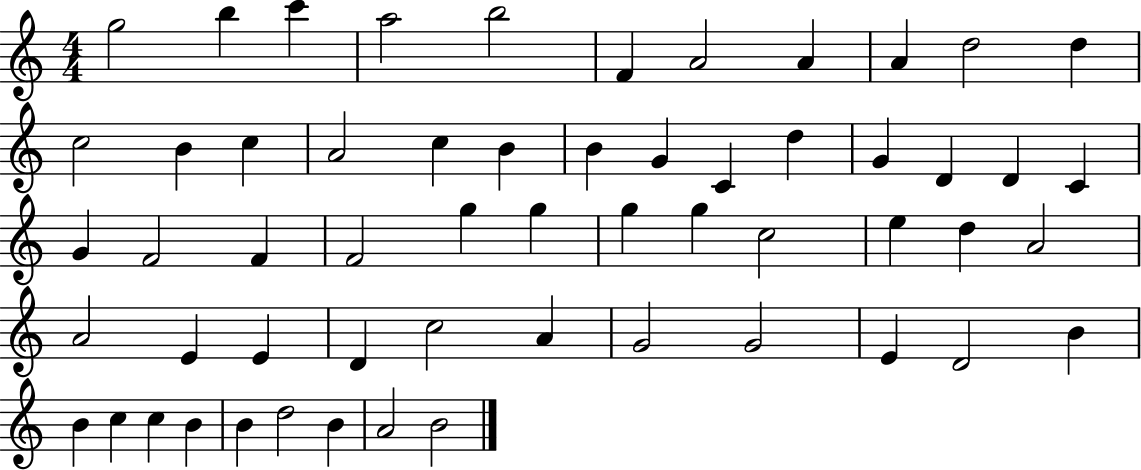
{
  \clef treble
  \numericTimeSignature
  \time 4/4
  \key c \major
  g''2 b''4 c'''4 | a''2 b''2 | f'4 a'2 a'4 | a'4 d''2 d''4 | \break c''2 b'4 c''4 | a'2 c''4 b'4 | b'4 g'4 c'4 d''4 | g'4 d'4 d'4 c'4 | \break g'4 f'2 f'4 | f'2 g''4 g''4 | g''4 g''4 c''2 | e''4 d''4 a'2 | \break a'2 e'4 e'4 | d'4 c''2 a'4 | g'2 g'2 | e'4 d'2 b'4 | \break b'4 c''4 c''4 b'4 | b'4 d''2 b'4 | a'2 b'2 | \bar "|."
}